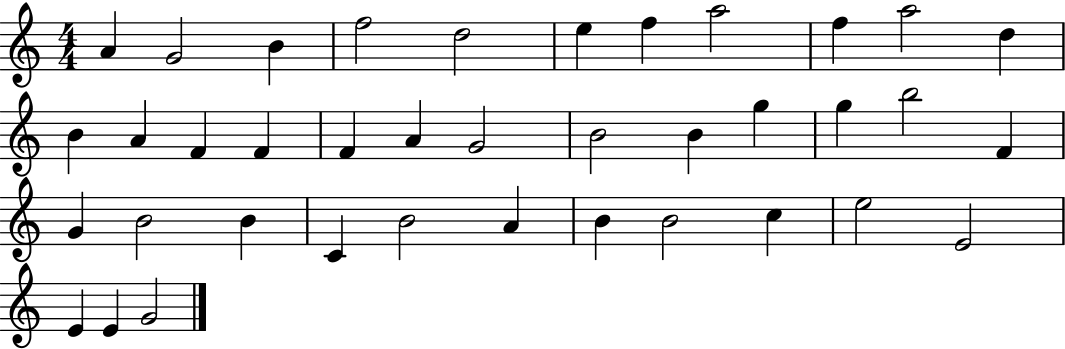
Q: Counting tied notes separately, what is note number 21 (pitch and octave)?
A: G5